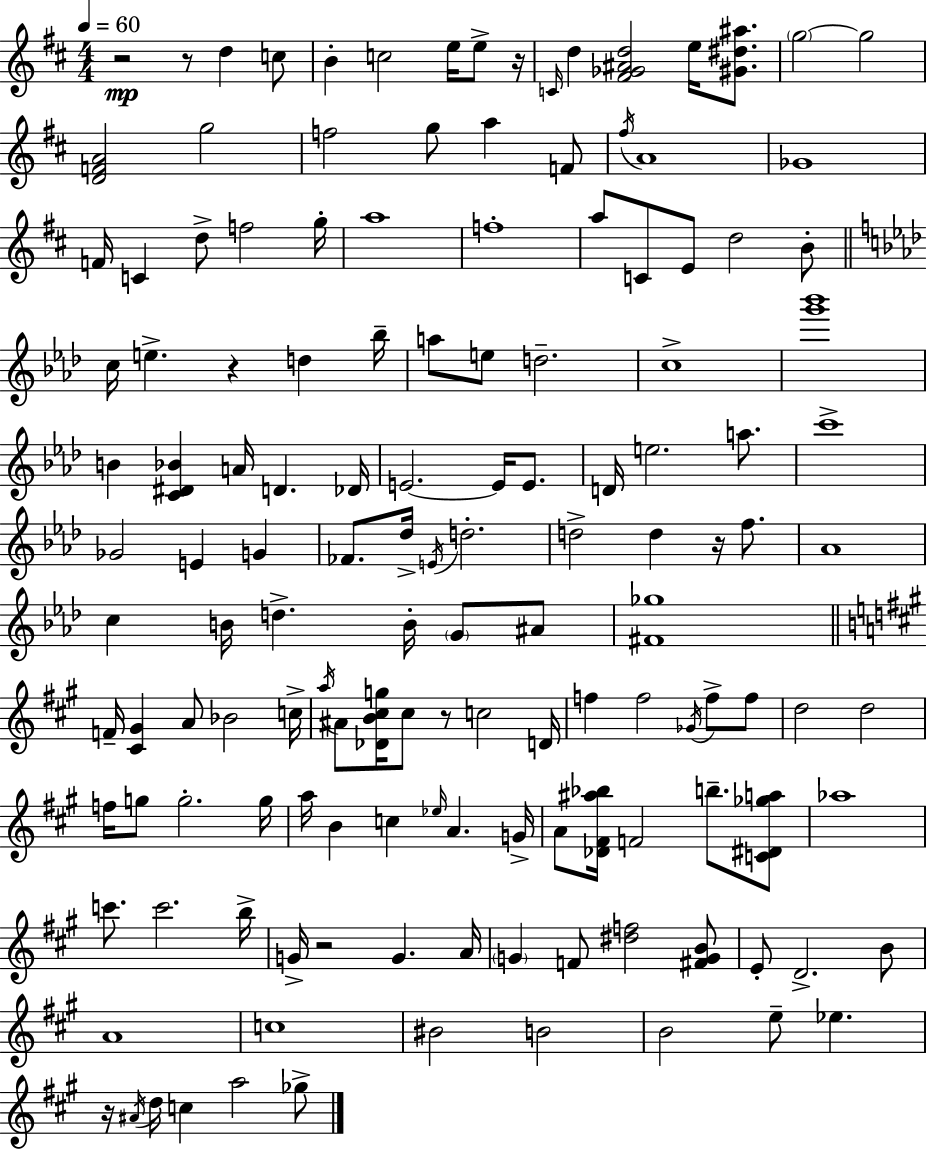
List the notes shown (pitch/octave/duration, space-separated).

R/h R/e D5/q C5/e B4/q C5/h E5/s E5/e R/s {C4/s} D5/q [F#4,Gb4,A#4,D5]/h E5/s [G#4,D#5,A#5]/e. G5/h G5/h [D4,F4,A4]/h G5/h F5/h G5/e A5/q F4/e {F#5/s} A4/w Gb4/w F4/s C4/q D5/e F5/h G5/s A5/w F5/w A5/e C4/e E4/e D5/h B4/e C5/s E5/q. R/q D5/q Bb5/s A5/e E5/e D5/h. C5/w [G6,Bb6]/w B4/q [C4,D#4,Bb4]/q A4/s D4/q. Db4/s E4/h. E4/s E4/e. D4/s E5/h. A5/e. C6/w Gb4/h E4/q G4/q Fb4/e. Db5/s {E4/s} D5/h. D5/h D5/q R/s F5/e. Ab4/w C5/q B4/s D5/q. B4/s G4/e A#4/e [F#4,Gb5]/w F4/s [C#4,G#4]/q A4/e Bb4/h C5/s {A5/s} A#4/e [Db4,B4,C#5,G5]/s C#5/e R/e C5/h D4/s F5/q F5/h {Gb4/s} F5/e F5/e D5/h D5/h F5/s G5/e G5/h. G5/s A5/s B4/q C5/q {Eb5/s} A4/q. G4/s A4/e [Db4,F#4,A#5,Bb5]/s F4/h B5/e. [C4,D#4,Gb5,A5]/e Ab5/w C6/e. C6/h. B5/s G4/s R/h G4/q. A4/s G4/q F4/e [D#5,F5]/h [F#4,G4,B4]/e E4/e D4/h. B4/e A4/w C5/w B#4/h B4/h B4/h E5/e Eb5/q. R/s {A#4/s} D5/s C5/q A5/h Gb5/e